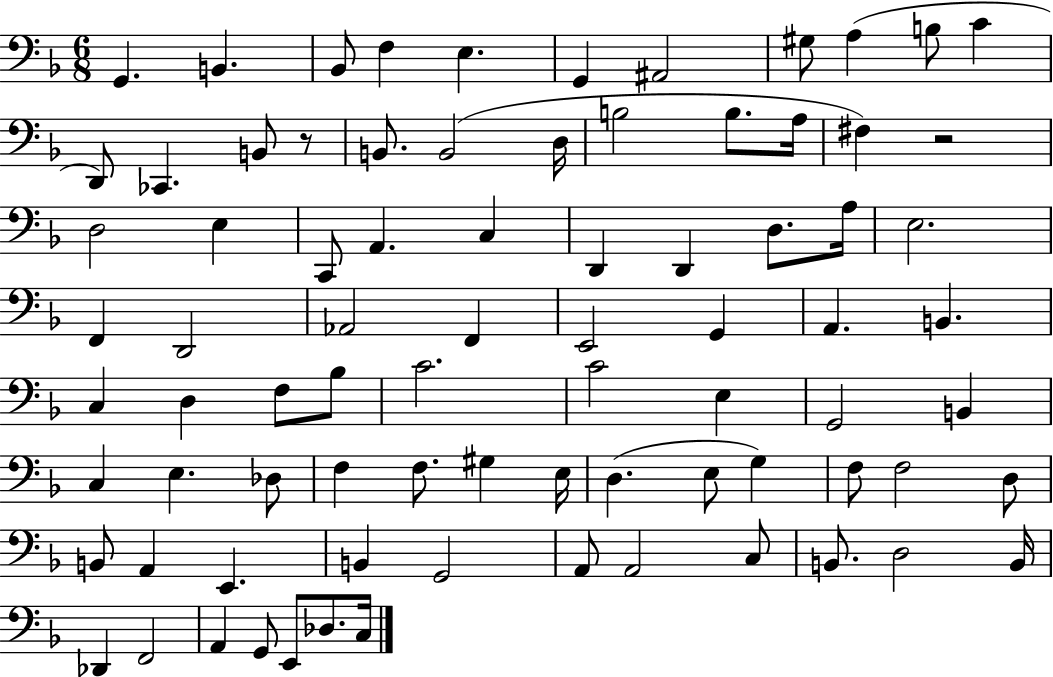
{
  \clef bass
  \numericTimeSignature
  \time 6/8
  \key f \major
  g,4. b,4. | bes,8 f4 e4. | g,4 ais,2 | gis8 a4( b8 c'4 | \break d,8) ces,4. b,8 r8 | b,8. b,2( d16 | b2 b8. a16 | fis4) r2 | \break d2 e4 | c,8 a,4. c4 | d,4 d,4 d8. a16 | e2. | \break f,4 d,2 | aes,2 f,4 | e,2 g,4 | a,4. b,4. | \break c4 d4 f8 bes8 | c'2. | c'2 e4 | g,2 b,4 | \break c4 e4. des8 | f4 f8. gis4 e16 | d4.( e8 g4) | f8 f2 d8 | \break b,8 a,4 e,4. | b,4 g,2 | a,8 a,2 c8 | b,8. d2 b,16 | \break des,4 f,2 | a,4 g,8 e,8 des8. c16 | \bar "|."
}